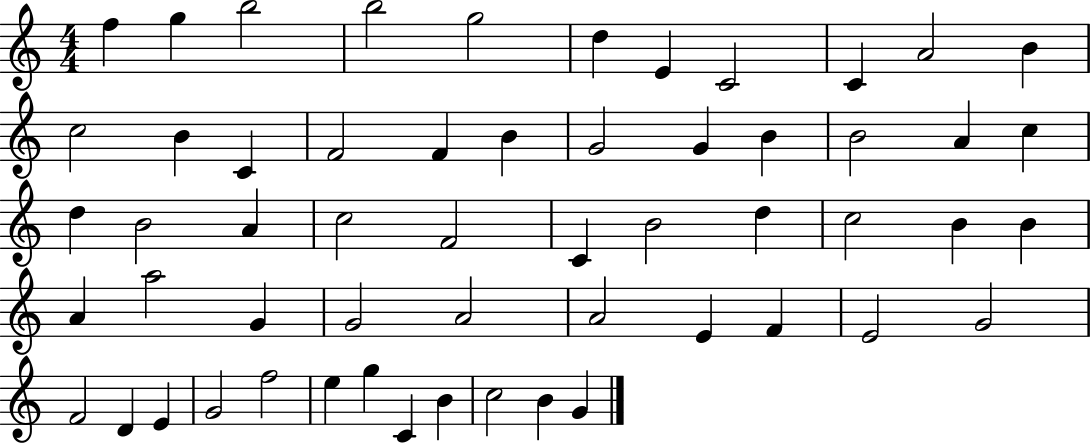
{
  \clef treble
  \numericTimeSignature
  \time 4/4
  \key c \major
  f''4 g''4 b''2 | b''2 g''2 | d''4 e'4 c'2 | c'4 a'2 b'4 | \break c''2 b'4 c'4 | f'2 f'4 b'4 | g'2 g'4 b'4 | b'2 a'4 c''4 | \break d''4 b'2 a'4 | c''2 f'2 | c'4 b'2 d''4 | c''2 b'4 b'4 | \break a'4 a''2 g'4 | g'2 a'2 | a'2 e'4 f'4 | e'2 g'2 | \break f'2 d'4 e'4 | g'2 f''2 | e''4 g''4 c'4 b'4 | c''2 b'4 g'4 | \break \bar "|."
}